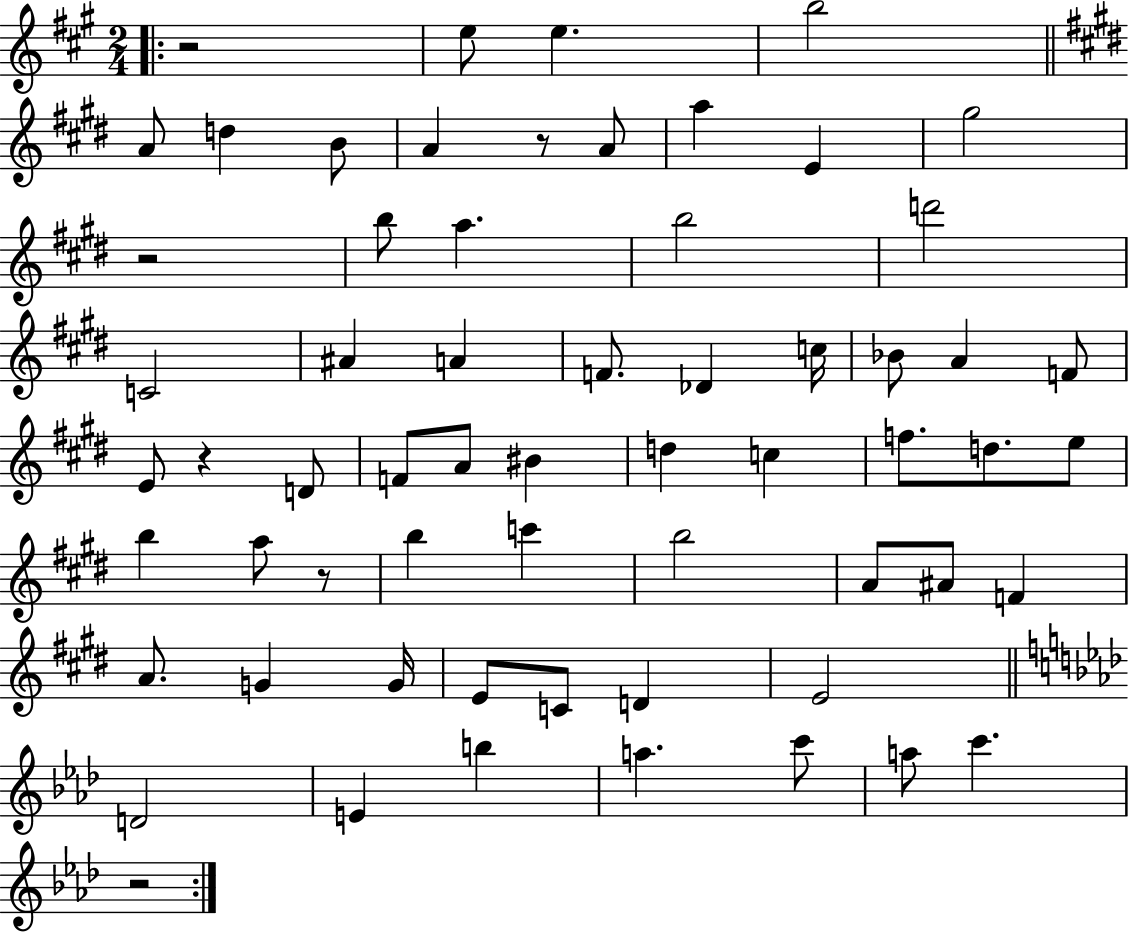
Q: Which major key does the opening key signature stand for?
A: A major